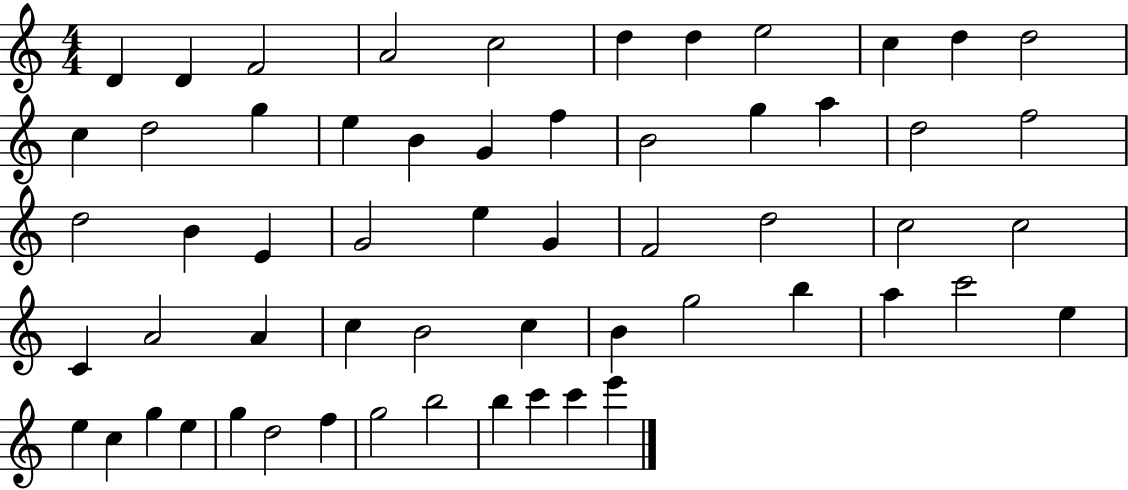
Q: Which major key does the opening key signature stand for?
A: C major